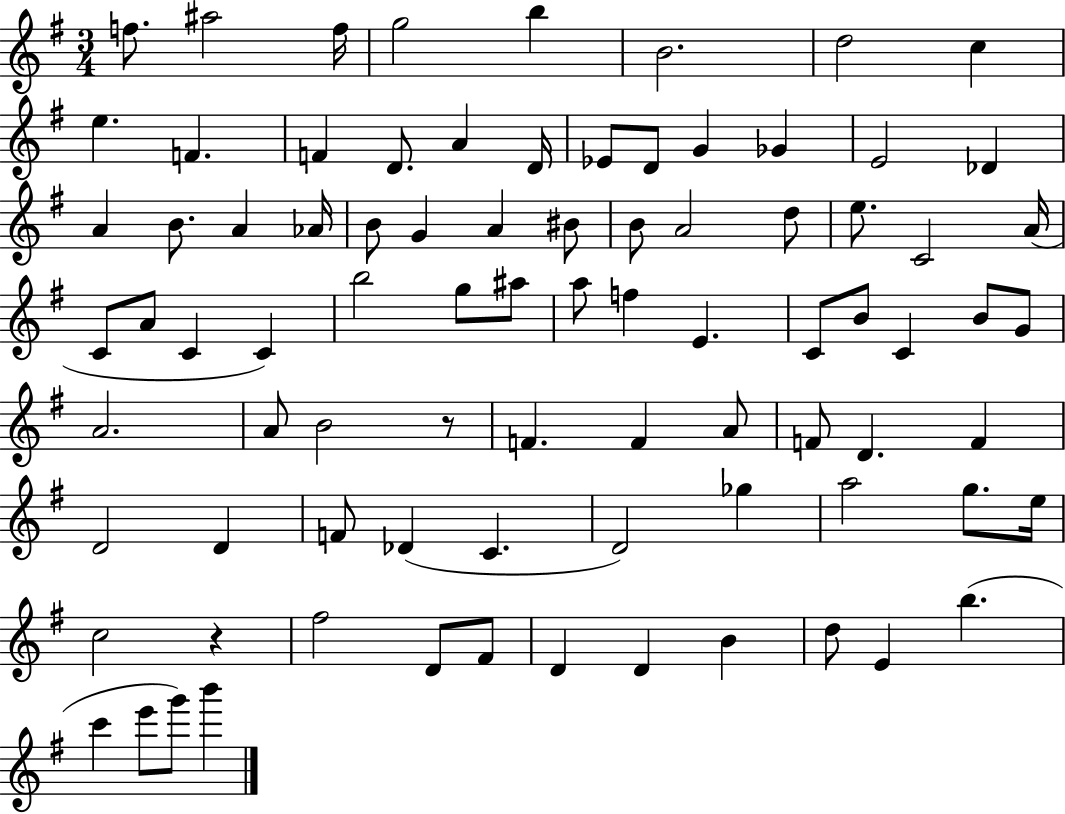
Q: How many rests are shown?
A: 2